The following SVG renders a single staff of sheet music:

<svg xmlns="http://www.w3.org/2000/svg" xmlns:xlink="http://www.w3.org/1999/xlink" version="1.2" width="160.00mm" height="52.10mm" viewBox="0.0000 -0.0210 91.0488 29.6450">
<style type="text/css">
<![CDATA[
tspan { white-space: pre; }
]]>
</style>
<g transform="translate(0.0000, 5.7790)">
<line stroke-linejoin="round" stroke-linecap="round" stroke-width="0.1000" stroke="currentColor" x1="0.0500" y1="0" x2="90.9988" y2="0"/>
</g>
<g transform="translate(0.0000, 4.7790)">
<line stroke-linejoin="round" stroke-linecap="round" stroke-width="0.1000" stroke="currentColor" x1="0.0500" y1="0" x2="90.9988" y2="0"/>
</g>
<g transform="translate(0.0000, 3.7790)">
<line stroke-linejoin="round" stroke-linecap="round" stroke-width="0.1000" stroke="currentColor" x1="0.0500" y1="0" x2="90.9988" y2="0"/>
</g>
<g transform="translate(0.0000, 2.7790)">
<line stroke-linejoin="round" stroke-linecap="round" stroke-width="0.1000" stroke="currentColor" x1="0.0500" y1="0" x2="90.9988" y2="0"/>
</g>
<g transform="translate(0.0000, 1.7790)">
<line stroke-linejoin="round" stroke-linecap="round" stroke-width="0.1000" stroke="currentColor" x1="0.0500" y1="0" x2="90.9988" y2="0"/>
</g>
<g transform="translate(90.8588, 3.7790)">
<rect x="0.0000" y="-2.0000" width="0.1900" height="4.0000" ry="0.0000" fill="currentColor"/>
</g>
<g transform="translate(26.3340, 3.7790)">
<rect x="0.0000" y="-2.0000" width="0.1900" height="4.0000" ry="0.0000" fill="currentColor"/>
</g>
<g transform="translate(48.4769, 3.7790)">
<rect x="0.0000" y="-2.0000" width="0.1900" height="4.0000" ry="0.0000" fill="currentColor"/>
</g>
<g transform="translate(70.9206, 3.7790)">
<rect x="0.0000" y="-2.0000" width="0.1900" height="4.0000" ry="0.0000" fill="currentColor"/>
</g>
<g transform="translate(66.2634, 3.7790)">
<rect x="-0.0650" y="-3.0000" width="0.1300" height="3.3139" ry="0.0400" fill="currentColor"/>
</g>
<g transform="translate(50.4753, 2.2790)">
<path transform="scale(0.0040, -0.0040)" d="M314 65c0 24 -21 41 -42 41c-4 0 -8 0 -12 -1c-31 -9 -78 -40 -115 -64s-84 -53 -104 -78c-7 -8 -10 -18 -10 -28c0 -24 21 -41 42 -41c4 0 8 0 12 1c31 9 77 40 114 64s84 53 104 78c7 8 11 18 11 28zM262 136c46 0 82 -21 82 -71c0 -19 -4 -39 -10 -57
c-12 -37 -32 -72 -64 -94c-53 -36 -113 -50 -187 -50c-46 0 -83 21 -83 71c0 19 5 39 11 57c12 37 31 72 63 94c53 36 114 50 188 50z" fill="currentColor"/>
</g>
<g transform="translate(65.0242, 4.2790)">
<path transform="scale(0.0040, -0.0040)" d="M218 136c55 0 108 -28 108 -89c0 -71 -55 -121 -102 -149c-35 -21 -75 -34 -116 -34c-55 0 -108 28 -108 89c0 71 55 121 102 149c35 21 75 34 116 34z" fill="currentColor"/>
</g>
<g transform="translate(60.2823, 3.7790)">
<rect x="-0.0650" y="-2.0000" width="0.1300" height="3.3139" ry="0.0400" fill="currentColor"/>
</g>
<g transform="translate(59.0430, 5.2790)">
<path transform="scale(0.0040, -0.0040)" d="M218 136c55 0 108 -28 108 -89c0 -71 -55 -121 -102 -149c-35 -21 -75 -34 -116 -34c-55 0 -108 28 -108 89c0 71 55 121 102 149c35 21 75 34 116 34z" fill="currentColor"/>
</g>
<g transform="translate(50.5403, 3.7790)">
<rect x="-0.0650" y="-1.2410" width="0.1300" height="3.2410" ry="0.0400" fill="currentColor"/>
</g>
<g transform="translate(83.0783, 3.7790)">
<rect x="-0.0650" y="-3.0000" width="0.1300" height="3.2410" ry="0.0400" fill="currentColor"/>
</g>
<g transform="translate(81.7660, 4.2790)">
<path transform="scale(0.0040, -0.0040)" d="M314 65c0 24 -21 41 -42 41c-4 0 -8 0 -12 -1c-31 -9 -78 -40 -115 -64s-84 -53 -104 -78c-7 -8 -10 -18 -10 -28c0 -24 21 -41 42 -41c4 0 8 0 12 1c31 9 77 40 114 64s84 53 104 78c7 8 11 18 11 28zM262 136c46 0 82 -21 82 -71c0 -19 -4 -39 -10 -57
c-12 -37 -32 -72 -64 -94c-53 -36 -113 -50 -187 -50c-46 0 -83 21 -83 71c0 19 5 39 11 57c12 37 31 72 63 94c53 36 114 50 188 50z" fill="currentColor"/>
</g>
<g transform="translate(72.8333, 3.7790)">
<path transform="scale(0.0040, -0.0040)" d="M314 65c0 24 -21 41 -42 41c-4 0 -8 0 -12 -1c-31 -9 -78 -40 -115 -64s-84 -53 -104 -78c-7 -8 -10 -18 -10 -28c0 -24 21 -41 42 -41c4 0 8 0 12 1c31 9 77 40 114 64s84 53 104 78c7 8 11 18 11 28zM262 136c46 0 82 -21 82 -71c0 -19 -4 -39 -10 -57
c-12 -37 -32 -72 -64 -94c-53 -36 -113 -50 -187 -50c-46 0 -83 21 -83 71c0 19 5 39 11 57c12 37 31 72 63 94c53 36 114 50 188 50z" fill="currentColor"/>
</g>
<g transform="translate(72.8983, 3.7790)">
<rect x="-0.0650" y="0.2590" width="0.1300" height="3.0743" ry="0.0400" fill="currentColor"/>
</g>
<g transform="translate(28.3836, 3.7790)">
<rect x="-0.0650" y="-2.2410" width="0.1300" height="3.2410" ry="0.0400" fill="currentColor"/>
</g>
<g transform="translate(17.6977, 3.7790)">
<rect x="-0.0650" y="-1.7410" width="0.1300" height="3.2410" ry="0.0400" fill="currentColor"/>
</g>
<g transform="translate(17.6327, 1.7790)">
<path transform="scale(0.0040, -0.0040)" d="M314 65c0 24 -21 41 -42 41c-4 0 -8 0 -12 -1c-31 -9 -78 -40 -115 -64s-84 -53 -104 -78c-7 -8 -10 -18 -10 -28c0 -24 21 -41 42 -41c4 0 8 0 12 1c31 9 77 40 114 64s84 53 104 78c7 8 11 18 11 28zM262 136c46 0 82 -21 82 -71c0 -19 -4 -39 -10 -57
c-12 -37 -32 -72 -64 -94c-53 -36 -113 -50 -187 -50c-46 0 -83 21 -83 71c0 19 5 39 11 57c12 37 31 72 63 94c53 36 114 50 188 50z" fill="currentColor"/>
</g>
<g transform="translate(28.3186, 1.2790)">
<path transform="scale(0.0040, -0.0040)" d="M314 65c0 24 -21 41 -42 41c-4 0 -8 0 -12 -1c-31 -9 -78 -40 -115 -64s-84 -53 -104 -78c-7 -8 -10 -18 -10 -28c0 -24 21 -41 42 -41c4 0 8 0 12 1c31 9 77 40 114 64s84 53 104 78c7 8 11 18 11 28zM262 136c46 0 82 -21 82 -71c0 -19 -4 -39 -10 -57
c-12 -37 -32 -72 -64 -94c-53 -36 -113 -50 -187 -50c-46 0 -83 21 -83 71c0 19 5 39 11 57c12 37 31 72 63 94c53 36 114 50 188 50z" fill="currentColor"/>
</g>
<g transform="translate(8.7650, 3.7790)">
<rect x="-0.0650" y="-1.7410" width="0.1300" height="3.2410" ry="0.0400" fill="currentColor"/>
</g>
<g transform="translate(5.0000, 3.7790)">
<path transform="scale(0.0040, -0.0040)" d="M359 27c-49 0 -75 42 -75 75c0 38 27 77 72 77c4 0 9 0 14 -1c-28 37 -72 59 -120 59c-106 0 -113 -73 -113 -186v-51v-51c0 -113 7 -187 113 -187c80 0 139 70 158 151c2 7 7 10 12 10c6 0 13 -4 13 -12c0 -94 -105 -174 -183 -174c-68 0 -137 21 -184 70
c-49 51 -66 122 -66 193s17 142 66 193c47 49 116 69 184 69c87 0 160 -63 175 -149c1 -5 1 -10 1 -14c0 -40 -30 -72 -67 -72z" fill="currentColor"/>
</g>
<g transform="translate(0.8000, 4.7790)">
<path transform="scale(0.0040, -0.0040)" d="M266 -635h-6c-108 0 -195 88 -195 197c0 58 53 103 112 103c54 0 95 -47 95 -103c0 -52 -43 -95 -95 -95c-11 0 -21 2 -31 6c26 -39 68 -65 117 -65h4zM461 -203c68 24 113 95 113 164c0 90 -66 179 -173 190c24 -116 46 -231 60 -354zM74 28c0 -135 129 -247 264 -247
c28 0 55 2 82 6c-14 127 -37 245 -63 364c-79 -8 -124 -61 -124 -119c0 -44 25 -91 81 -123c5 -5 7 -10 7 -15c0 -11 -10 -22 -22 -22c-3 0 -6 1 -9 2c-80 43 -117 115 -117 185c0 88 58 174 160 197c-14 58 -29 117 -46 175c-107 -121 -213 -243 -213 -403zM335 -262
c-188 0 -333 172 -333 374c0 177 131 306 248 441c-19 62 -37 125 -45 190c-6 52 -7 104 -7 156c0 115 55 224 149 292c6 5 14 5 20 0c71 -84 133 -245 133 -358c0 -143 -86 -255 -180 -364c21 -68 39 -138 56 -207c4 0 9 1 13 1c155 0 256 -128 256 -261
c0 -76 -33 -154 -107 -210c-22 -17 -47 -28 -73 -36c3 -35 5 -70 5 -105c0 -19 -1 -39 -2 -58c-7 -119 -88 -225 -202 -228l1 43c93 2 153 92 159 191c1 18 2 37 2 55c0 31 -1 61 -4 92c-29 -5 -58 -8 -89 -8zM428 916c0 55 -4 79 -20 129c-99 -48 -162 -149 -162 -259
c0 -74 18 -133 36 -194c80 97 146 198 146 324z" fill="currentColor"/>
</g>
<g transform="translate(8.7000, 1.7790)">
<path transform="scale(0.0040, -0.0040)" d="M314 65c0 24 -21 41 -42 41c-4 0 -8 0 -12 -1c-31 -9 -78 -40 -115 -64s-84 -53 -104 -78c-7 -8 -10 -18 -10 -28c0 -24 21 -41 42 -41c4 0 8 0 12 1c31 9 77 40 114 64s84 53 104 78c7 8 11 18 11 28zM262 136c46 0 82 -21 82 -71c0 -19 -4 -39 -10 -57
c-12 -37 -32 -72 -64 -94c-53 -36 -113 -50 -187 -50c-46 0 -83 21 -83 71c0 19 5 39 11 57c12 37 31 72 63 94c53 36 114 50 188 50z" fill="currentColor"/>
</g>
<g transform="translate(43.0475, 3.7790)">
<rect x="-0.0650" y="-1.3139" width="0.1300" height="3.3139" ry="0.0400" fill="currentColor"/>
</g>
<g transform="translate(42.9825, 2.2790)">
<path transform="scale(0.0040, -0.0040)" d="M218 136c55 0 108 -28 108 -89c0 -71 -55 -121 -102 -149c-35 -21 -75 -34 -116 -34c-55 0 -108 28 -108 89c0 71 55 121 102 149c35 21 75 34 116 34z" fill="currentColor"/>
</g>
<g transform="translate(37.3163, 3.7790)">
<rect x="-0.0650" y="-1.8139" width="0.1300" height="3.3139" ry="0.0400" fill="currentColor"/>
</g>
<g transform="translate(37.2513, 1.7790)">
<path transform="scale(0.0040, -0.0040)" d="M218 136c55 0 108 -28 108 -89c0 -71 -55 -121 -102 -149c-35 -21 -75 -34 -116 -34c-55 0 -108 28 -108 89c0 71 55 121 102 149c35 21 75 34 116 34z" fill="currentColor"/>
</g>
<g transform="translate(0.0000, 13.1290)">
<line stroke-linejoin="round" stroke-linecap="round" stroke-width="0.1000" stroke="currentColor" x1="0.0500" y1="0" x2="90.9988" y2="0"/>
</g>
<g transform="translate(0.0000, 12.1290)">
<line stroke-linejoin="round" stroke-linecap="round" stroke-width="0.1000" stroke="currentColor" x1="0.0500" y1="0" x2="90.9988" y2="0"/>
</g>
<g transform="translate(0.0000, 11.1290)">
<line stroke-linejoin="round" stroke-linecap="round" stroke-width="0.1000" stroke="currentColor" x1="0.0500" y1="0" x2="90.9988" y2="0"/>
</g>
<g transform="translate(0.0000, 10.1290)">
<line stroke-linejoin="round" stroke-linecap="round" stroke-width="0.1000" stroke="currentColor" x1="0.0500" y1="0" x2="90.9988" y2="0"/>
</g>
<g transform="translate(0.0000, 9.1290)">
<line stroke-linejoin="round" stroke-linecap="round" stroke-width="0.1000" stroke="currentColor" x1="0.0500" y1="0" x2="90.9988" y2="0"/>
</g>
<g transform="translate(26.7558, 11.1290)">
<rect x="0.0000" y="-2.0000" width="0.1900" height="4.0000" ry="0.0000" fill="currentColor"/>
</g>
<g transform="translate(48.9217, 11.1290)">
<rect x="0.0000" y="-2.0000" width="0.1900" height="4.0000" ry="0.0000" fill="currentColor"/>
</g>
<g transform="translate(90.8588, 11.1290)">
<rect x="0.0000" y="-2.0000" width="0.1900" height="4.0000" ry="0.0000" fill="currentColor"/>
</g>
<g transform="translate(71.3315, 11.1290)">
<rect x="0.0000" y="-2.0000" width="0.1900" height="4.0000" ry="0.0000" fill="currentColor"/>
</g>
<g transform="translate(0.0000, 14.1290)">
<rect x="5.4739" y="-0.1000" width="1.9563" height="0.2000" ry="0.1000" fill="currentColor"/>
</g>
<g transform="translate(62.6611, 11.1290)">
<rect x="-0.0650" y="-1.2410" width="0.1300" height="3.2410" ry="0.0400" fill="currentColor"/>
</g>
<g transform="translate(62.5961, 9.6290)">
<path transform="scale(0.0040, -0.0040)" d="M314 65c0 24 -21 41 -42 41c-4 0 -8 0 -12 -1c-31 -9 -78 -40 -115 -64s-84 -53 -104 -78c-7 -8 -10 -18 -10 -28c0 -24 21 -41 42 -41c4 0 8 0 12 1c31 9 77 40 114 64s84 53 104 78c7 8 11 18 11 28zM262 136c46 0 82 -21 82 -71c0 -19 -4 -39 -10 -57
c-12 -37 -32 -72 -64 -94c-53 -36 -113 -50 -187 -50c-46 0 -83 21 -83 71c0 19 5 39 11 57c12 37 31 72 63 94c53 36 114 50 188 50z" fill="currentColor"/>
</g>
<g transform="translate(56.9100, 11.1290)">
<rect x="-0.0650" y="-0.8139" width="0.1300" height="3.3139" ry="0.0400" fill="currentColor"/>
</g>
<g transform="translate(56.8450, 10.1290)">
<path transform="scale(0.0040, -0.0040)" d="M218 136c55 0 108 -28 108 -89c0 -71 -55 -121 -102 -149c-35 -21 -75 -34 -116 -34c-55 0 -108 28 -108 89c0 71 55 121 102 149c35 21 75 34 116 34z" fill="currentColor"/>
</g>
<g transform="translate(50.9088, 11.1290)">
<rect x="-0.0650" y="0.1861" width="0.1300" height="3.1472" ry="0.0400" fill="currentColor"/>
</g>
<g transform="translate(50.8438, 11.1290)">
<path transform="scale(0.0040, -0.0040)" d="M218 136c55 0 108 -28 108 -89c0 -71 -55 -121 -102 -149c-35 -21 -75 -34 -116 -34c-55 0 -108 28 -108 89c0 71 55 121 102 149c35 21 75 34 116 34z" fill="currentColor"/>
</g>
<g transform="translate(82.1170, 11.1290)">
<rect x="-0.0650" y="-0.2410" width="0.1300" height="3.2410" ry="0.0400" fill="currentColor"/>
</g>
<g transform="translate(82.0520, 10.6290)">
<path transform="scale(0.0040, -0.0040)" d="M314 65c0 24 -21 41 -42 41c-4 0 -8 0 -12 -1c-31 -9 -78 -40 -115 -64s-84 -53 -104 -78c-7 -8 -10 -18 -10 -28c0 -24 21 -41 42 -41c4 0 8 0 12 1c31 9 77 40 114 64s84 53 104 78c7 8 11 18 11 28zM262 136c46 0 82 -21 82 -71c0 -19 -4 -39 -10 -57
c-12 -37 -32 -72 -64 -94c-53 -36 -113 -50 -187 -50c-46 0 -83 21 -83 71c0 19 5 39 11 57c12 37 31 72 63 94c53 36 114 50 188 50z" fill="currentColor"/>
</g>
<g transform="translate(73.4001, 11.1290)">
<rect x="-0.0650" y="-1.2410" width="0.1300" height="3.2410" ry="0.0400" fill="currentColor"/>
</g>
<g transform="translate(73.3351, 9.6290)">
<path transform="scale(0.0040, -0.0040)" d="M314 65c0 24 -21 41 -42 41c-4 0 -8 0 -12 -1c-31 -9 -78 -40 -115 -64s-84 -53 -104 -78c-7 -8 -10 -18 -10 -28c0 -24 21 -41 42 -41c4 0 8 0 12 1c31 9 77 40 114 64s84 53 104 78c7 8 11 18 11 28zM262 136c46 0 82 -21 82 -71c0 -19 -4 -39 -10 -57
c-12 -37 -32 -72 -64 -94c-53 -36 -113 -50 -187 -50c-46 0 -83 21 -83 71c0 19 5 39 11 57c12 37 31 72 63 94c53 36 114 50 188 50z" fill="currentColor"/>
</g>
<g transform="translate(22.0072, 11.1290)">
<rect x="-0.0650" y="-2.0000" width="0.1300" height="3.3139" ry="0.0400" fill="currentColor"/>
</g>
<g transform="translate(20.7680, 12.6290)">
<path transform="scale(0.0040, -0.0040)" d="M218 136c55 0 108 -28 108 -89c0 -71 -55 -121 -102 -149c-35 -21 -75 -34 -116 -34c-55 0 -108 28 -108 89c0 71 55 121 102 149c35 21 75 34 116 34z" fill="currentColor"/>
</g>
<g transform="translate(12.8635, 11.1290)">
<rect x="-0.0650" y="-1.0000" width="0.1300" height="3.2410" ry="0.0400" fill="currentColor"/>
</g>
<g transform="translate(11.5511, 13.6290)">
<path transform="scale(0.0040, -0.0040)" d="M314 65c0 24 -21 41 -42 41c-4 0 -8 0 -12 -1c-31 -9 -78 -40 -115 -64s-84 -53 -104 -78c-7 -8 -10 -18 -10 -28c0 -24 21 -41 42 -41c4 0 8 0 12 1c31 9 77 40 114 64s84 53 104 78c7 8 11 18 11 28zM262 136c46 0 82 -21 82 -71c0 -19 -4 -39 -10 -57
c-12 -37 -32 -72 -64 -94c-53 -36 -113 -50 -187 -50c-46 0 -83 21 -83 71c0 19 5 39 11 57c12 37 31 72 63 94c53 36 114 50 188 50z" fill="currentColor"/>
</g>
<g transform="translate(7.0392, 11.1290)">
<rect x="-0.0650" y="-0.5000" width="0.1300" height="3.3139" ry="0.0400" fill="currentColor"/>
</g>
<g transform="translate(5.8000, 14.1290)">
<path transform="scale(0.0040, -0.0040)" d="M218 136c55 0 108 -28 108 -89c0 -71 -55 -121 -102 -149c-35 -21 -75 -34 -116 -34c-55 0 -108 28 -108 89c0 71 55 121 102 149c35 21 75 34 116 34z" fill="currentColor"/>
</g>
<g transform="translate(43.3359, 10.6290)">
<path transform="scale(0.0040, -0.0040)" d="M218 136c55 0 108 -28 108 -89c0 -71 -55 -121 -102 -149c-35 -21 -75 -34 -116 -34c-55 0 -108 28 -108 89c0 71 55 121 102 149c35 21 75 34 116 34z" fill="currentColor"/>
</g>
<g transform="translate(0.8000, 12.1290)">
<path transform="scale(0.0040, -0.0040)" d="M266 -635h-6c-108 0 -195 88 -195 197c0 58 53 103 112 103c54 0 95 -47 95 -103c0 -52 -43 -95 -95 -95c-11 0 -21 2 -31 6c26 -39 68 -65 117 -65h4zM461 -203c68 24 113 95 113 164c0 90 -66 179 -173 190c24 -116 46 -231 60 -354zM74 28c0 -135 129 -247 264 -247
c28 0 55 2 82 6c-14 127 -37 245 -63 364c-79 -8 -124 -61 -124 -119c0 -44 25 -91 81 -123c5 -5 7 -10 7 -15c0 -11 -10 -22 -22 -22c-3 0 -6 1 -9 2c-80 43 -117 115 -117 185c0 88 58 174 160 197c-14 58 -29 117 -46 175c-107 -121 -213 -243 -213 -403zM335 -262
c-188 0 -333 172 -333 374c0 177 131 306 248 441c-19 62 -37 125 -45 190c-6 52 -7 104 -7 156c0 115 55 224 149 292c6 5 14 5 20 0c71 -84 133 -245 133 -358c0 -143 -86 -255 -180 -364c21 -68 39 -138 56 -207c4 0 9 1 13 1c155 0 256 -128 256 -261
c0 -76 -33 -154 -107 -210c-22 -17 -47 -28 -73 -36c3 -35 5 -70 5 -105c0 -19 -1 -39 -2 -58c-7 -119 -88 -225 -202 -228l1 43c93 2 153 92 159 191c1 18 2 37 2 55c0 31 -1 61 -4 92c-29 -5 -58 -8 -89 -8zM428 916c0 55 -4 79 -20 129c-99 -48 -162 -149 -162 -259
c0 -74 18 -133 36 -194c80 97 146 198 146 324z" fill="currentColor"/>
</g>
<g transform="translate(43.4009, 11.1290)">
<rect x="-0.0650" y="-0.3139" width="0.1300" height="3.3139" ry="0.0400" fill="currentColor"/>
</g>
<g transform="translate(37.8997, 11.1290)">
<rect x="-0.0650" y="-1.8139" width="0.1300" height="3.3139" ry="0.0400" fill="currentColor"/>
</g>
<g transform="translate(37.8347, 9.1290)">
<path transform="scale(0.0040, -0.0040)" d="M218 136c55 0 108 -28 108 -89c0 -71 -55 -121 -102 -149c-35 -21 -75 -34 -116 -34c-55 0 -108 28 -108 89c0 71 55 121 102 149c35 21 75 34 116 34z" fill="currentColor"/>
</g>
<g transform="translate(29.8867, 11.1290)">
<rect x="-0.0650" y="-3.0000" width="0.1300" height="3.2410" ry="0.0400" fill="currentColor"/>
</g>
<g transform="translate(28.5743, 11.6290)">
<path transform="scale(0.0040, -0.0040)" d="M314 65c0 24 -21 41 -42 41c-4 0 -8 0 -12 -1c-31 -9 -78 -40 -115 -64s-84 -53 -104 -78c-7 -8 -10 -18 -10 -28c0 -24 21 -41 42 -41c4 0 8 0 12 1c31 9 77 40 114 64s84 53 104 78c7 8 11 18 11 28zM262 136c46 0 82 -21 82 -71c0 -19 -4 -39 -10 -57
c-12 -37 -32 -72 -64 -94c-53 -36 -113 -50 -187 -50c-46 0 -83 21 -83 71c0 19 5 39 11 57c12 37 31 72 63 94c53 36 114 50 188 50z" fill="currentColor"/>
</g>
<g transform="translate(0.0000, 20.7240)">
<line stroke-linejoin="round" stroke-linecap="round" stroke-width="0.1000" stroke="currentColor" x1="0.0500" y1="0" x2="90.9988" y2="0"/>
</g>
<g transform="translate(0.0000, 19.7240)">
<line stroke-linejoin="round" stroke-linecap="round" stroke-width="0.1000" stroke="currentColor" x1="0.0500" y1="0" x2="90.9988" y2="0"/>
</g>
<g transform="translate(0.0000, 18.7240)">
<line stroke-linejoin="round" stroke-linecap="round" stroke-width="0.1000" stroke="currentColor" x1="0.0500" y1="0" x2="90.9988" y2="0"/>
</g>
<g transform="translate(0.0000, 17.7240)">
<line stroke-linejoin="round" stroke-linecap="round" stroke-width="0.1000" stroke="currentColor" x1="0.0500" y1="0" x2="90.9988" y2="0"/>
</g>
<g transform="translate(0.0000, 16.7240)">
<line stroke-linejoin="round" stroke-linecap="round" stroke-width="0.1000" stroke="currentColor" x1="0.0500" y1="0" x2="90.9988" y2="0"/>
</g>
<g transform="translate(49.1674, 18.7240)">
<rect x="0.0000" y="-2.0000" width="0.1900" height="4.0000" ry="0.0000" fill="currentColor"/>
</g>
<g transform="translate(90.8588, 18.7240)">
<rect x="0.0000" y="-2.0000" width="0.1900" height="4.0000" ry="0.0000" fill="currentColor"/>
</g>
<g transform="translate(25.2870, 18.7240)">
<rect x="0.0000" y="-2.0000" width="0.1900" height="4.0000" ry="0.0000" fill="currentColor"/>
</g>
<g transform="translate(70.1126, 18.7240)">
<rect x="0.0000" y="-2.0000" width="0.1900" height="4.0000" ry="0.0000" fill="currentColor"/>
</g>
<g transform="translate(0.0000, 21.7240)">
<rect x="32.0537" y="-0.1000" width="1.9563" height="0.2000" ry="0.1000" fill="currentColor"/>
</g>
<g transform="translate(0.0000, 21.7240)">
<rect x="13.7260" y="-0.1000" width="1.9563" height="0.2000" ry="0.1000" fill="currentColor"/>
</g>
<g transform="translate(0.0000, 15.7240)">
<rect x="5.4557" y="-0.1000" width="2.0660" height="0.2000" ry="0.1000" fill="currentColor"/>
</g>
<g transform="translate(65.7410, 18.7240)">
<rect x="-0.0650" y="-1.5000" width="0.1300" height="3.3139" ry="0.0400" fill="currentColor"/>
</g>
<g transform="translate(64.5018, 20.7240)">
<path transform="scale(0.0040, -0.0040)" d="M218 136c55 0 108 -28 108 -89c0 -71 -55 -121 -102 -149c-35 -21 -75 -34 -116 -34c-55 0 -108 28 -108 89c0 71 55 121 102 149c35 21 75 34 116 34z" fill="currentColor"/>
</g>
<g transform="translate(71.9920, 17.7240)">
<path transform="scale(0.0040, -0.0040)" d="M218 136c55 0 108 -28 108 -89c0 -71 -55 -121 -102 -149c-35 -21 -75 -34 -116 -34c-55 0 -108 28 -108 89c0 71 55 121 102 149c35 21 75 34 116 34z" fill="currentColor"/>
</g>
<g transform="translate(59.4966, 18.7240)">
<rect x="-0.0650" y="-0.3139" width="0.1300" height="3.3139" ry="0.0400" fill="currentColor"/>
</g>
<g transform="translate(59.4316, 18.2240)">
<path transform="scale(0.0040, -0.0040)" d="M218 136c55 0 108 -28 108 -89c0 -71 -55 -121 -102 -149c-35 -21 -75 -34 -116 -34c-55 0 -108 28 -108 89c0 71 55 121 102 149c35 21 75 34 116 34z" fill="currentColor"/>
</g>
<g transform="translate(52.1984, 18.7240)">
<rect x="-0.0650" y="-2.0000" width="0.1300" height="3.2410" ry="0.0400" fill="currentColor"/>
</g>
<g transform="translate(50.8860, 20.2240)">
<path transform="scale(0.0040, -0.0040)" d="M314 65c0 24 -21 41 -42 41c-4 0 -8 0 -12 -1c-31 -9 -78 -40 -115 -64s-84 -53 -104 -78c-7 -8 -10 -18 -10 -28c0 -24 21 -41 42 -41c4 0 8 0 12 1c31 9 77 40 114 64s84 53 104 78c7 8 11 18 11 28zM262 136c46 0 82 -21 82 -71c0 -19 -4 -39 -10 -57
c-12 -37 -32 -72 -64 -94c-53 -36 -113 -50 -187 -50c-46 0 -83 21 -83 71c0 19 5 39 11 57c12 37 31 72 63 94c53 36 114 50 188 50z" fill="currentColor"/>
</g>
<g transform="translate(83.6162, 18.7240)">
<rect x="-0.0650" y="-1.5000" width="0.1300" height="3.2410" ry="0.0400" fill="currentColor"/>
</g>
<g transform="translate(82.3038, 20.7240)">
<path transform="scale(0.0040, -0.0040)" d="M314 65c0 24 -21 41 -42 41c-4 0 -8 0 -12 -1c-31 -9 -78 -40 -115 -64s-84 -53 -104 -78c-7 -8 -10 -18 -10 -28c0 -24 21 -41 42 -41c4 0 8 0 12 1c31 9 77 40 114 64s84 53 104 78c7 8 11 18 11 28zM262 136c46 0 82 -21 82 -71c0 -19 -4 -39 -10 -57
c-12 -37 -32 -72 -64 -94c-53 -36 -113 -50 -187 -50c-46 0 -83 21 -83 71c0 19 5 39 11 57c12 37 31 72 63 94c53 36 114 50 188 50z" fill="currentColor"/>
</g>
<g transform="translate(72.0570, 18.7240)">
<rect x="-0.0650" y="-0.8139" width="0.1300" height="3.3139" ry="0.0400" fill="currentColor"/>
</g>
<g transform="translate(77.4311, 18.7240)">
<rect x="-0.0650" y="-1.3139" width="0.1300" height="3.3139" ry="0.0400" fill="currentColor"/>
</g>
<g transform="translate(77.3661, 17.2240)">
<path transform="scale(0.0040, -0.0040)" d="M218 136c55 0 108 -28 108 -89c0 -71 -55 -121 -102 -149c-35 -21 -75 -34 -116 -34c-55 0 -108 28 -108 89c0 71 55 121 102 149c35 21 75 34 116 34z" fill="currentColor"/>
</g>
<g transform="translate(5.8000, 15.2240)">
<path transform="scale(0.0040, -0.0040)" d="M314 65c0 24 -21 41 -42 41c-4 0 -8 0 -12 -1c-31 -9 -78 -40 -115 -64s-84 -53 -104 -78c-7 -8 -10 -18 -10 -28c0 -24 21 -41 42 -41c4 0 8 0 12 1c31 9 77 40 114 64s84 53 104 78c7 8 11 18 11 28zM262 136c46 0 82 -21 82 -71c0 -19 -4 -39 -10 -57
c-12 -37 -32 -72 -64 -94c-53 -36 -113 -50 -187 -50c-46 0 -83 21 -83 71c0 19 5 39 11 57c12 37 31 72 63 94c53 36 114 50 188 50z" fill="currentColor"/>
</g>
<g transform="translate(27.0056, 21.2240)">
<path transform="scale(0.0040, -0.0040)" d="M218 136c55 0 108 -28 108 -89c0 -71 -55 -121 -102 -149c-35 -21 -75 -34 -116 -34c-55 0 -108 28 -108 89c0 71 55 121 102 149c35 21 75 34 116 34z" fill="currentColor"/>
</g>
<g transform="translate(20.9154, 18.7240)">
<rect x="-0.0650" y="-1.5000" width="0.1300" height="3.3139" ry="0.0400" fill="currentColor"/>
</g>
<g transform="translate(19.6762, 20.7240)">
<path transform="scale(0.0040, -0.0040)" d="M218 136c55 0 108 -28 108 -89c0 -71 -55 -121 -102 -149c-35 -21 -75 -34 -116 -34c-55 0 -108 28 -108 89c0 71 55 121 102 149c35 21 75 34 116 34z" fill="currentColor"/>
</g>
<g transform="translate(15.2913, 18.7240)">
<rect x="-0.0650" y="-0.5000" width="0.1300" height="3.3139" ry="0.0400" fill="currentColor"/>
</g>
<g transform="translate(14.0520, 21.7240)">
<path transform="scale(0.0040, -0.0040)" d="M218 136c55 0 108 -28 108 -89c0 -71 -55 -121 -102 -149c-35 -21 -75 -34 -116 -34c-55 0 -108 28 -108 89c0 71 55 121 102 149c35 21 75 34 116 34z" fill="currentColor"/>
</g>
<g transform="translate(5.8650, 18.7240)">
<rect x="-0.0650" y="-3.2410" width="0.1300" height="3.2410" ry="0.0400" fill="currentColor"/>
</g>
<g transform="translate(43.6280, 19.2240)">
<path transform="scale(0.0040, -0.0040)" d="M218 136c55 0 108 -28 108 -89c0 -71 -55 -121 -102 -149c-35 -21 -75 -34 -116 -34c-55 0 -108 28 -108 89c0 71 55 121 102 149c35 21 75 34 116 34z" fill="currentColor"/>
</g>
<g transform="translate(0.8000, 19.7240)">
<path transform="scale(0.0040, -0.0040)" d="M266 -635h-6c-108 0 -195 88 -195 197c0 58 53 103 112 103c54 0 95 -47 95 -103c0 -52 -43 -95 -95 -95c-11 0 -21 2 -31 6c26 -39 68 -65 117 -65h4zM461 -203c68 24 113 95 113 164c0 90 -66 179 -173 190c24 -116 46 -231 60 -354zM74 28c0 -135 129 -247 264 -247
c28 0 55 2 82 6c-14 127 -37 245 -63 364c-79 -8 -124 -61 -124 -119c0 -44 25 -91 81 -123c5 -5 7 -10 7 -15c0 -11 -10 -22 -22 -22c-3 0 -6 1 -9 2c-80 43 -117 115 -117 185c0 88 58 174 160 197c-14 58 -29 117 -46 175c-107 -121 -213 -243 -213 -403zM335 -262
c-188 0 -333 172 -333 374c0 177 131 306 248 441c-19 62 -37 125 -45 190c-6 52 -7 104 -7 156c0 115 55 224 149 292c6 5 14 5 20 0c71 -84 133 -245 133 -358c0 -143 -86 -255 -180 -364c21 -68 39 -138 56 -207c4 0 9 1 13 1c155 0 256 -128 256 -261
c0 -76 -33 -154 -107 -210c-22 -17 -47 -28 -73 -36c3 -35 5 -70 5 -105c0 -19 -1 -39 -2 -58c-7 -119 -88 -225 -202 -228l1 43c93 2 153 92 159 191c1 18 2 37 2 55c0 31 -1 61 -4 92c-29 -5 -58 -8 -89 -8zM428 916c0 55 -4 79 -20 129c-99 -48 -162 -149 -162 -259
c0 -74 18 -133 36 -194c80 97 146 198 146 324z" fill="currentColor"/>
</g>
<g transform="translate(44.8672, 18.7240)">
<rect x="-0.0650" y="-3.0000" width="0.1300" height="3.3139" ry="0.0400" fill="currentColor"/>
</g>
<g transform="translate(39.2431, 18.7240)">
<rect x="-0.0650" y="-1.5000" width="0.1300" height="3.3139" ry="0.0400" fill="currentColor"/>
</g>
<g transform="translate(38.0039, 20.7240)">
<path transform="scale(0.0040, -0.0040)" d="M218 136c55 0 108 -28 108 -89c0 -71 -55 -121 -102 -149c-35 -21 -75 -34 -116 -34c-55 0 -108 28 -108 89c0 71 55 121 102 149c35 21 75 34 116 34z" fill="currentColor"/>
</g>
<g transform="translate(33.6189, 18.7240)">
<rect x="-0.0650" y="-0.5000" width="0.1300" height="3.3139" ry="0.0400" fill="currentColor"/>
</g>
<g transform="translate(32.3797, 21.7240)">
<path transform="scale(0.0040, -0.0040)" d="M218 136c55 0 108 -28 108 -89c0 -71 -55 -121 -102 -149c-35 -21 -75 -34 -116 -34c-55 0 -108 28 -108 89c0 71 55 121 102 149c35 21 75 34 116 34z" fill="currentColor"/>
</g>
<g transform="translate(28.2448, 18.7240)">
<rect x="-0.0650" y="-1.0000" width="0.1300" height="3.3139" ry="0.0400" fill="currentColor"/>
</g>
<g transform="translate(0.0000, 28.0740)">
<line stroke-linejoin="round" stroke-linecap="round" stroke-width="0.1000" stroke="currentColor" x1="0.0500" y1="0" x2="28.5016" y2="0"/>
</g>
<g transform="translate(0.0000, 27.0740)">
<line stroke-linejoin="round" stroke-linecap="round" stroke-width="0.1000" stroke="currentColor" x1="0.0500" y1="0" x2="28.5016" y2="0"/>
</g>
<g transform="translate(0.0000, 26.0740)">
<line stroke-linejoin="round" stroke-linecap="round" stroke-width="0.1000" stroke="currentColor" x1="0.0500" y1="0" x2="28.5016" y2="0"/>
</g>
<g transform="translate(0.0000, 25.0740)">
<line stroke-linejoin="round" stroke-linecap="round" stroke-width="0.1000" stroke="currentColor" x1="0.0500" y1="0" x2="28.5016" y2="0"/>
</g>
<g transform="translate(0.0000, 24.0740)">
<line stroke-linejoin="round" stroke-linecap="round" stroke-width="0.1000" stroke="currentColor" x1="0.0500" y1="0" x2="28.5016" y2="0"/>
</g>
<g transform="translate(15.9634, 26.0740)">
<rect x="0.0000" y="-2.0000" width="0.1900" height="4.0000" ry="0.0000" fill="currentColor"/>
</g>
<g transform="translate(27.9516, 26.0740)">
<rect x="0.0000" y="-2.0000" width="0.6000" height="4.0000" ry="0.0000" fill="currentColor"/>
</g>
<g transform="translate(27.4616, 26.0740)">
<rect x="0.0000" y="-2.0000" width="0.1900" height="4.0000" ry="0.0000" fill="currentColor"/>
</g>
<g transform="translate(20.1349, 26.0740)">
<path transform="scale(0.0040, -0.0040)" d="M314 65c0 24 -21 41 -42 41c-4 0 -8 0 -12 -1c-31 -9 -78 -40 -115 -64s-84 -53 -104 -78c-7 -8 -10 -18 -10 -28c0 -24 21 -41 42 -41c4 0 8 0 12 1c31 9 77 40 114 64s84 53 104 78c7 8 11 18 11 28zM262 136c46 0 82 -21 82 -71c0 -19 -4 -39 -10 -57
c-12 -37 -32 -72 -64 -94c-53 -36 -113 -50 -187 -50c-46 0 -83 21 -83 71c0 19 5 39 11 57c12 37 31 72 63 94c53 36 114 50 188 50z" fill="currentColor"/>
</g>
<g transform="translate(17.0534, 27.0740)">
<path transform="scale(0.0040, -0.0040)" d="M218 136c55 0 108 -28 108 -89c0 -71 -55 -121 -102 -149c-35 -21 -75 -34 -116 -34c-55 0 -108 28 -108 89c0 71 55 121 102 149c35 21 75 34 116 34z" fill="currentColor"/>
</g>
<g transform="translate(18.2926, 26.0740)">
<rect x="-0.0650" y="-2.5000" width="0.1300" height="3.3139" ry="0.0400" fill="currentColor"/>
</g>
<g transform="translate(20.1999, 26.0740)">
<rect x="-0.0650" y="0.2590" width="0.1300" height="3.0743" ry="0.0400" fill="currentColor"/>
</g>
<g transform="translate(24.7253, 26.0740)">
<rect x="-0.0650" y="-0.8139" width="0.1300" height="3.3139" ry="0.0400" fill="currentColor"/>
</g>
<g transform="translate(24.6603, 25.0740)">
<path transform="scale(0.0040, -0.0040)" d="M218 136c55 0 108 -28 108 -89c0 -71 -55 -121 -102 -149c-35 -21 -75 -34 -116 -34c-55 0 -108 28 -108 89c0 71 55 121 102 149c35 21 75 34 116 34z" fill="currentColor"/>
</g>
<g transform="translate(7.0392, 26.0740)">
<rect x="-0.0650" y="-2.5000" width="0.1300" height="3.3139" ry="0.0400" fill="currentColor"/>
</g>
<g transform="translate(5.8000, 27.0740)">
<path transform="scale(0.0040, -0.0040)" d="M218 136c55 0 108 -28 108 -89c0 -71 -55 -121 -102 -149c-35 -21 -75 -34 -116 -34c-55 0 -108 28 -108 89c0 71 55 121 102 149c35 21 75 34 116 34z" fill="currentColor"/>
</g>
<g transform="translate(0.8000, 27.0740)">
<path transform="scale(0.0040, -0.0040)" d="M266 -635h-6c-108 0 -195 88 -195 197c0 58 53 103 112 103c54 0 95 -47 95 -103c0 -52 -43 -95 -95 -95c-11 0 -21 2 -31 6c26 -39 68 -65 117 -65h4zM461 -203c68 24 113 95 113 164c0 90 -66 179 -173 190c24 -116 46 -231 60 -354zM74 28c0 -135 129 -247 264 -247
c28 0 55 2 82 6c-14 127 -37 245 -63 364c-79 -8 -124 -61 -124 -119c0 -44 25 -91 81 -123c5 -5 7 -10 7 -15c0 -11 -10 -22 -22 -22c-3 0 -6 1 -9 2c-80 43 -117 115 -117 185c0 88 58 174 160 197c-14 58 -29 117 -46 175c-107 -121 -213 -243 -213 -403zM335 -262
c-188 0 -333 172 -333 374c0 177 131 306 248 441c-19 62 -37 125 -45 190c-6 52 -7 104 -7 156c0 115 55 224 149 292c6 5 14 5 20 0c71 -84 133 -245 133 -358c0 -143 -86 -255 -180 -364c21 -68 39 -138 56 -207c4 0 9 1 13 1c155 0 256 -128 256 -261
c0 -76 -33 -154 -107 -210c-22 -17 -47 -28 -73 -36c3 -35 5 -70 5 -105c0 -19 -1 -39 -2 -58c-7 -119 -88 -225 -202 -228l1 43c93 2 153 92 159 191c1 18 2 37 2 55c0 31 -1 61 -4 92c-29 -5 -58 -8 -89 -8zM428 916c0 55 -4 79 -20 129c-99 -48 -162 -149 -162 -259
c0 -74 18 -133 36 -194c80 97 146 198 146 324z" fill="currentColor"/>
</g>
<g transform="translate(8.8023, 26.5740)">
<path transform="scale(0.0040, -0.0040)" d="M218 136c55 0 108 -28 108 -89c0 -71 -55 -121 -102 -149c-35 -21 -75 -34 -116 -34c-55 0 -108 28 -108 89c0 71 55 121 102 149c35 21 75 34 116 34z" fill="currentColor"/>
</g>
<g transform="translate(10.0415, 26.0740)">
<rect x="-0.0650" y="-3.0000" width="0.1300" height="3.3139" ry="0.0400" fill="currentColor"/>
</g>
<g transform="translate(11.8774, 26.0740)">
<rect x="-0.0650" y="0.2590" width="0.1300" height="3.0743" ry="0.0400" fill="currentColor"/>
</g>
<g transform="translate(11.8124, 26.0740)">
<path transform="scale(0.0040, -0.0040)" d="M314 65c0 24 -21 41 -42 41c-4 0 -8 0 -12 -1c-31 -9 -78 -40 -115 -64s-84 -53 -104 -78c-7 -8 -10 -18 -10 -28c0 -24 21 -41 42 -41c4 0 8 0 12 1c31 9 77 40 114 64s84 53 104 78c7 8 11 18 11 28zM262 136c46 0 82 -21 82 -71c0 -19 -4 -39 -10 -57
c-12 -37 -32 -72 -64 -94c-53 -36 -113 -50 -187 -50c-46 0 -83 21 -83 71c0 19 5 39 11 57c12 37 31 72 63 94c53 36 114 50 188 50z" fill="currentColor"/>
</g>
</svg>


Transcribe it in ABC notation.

X:1
T:
M:C
L:1/8
K:C
f4 f4 | g4 f2 e2 | e4 F2 A2 | B4 A4 |
C2 D4 F2 | A4 f2 c2 | B2 d2 e4 | e4 c4 |
b4 C2 E2 | D2 C2 E2 A2 | F4 c2 E2 | d2 e2 E4 |
G2 A2 B4 | G2 B4 d2 |]